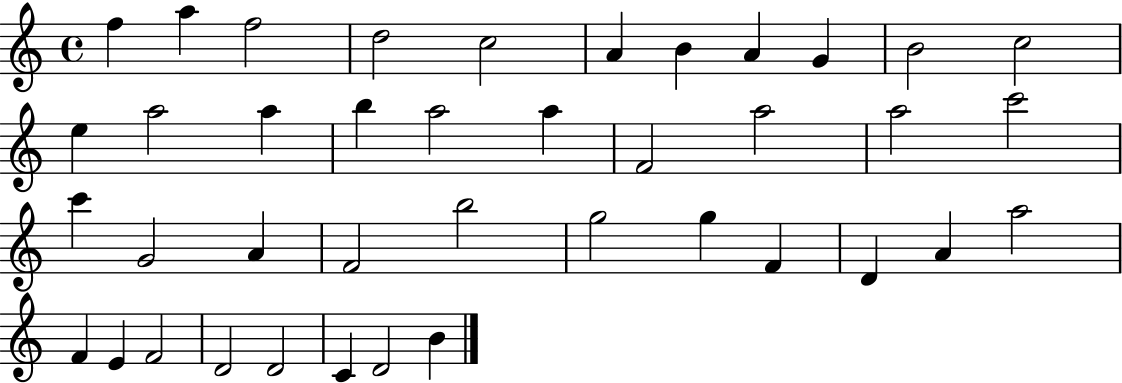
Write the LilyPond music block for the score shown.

{
  \clef treble
  \time 4/4
  \defaultTimeSignature
  \key c \major
  f''4 a''4 f''2 | d''2 c''2 | a'4 b'4 a'4 g'4 | b'2 c''2 | \break e''4 a''2 a''4 | b''4 a''2 a''4 | f'2 a''2 | a''2 c'''2 | \break c'''4 g'2 a'4 | f'2 b''2 | g''2 g''4 f'4 | d'4 a'4 a''2 | \break f'4 e'4 f'2 | d'2 d'2 | c'4 d'2 b'4 | \bar "|."
}